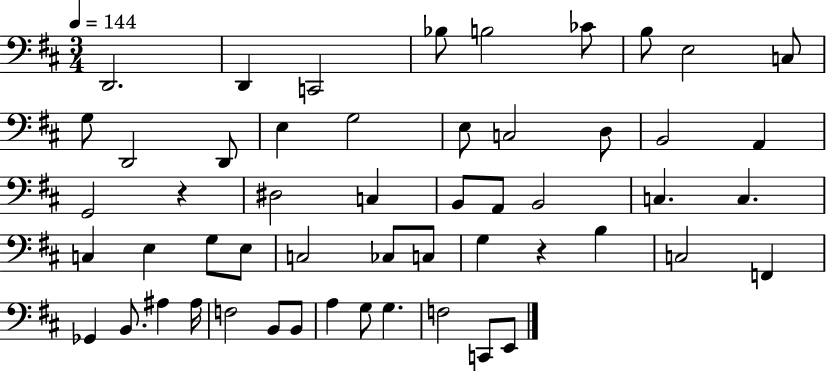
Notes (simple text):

D2/h. D2/q C2/h Bb3/e B3/h Cb4/e B3/e E3/h C3/e G3/e D2/h D2/e E3/q G3/h E3/e C3/h D3/e B2/h A2/q G2/h R/q D#3/h C3/q B2/e A2/e B2/h C3/q. C3/q. C3/q E3/q G3/e E3/e C3/h Cb3/e C3/e G3/q R/q B3/q C3/h F2/q Gb2/q B2/e. A#3/q A#3/s F3/h B2/e B2/e A3/q G3/e G3/q. F3/h C2/e E2/e